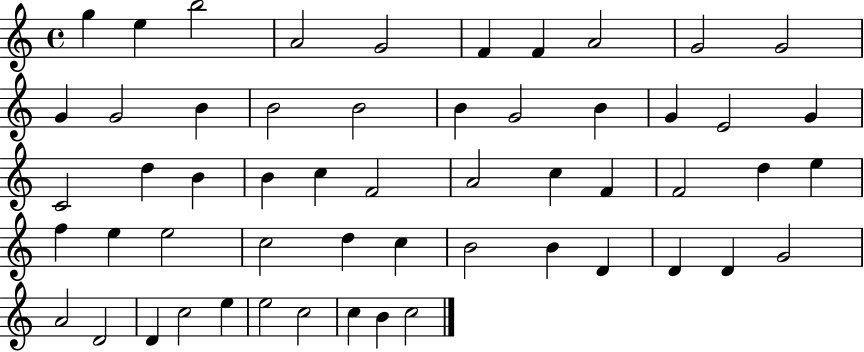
G5/q E5/q B5/h A4/h G4/h F4/q F4/q A4/h G4/h G4/h G4/q G4/h B4/q B4/h B4/h B4/q G4/h B4/q G4/q E4/h G4/q C4/h D5/q B4/q B4/q C5/q F4/h A4/h C5/q F4/q F4/h D5/q E5/q F5/q E5/q E5/h C5/h D5/q C5/q B4/h B4/q D4/q D4/q D4/q G4/h A4/h D4/h D4/q C5/h E5/q E5/h C5/h C5/q B4/q C5/h